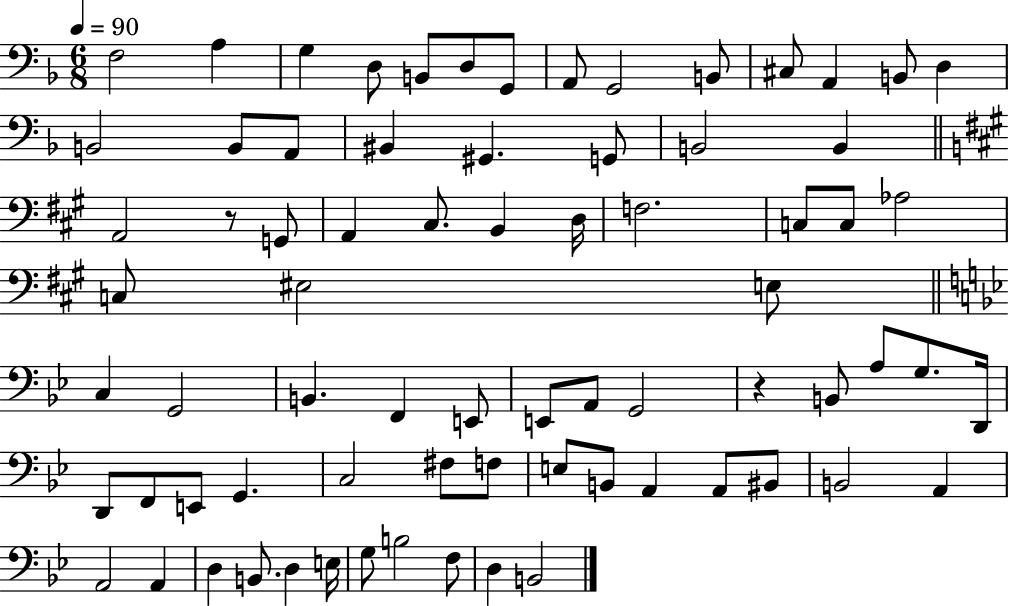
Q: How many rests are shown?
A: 2